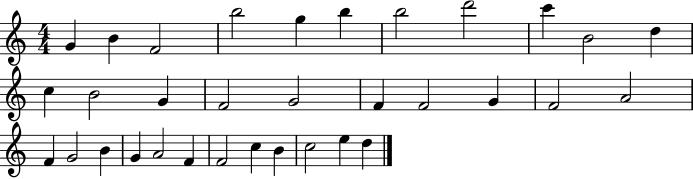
X:1
T:
M:4/4
L:1/8
K:C
G2 B2 F4 | b4 g2 b2 | b4 d'4 | c'2 B4 d2 |
c2 B4 G2 | F4 G4 | F2 F4 G2 | F4 A4 |
F2 G4 B2 | G2 A4 F2 | F4 c2 B2 | c4 e2 d2 |]